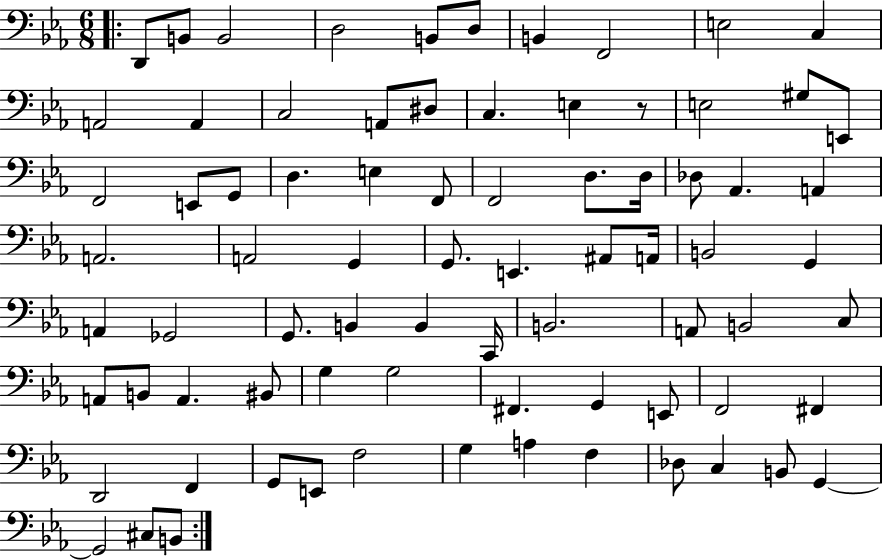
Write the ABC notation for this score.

X:1
T:
M:6/8
L:1/8
K:Eb clef=bass
|: D,, =B,, =B,,4 | D,4 =B,, D, | =B,,2 F,,4 | =E,4 C,2 |
=A,,4 =A,,2 | C,4 =A,, ^D, | C,3 =E,2 z | =E,4 ^G, =E,, |
F,,4 =E,, G,, | D,3 =E,2 F,, | F,,4 D,3/2 D,/2 | _D, A,,3 =A,,2 |
=A,,6 | =A,,4 G,,2 | G,,3/2 =E,,3 ^A,, =A,,/2 | =B,,4 G,,2 |
=A,,2 _G,,4 | G,,3/2 =B,,2 =B,,2 C,,/2 | =B,,6 | =A,, =B,,4 C, |
=A,, =B,, =A,,3 ^B,, | G,2 G,4 | ^F,,3 G,,2 =E,, | F,,4 ^F,,2 |
D,,4 F,,2 | G,, =E,, F,4 | G,2 =A,2 F,2 | _D, C,2 =B,, G,,2- |
G,,4 ^C, =B,, :|